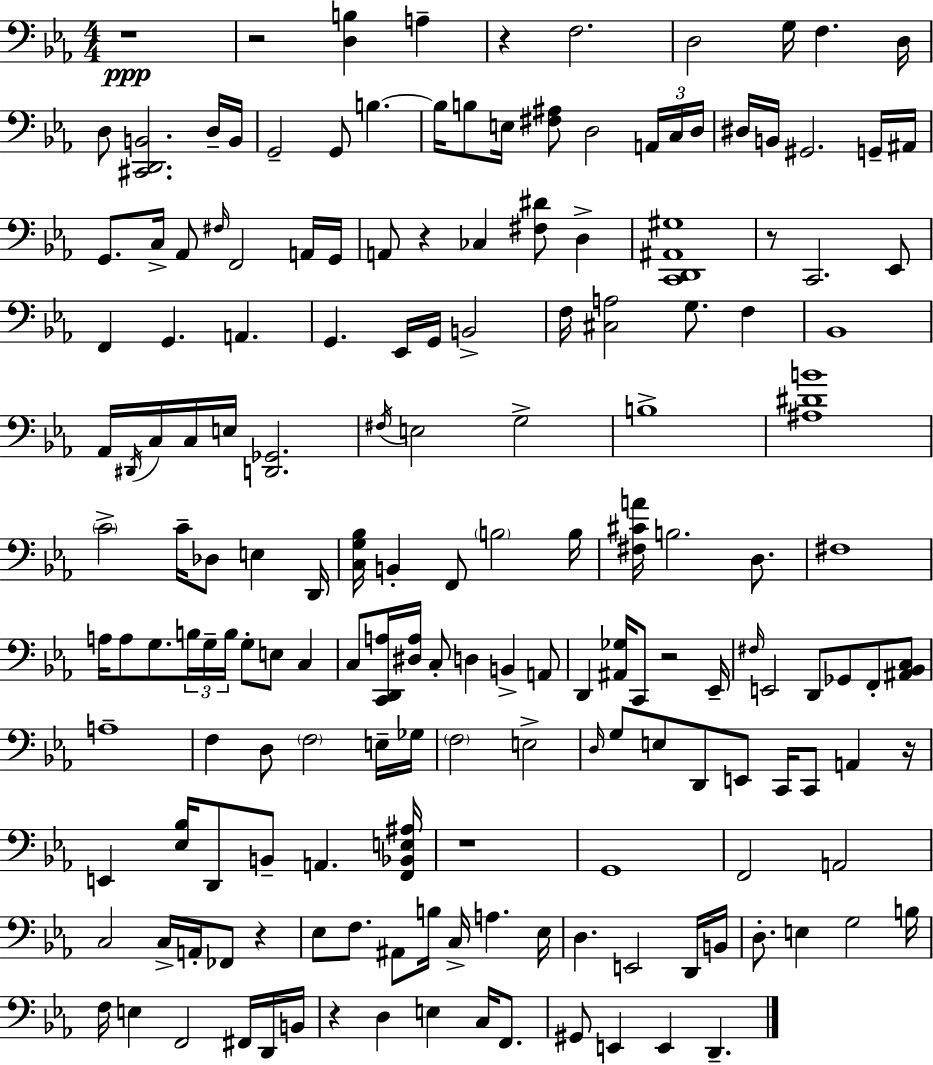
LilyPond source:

{
  \clef bass
  \numericTimeSignature
  \time 4/4
  \key c \minor
  r1\ppp | r2 <d b>4 a4-- | r4 f2. | d2 g16 f4. d16 | \break d8 <cis, d, b,>2. d16-- b,16 | g,2-- g,8 b4.~ | b16 b8 e16 <fis ais>8 d2 \tuplet 3/2 { a,16 c16 d16 } | dis16 b,16 gis,2. g,16-- ais,16 | \break g,8. c16-> aes,8 \grace { fis16 } f,2 a,16 g,16 | a,8 r4 ces4 <fis dis'>8 d4-> | <c, d, ais, gis>1 | r8 c,2. ees,8 | \break f,4 g,4. a,4. | g,4. ees,16 g,16 b,2-> | f16 <cis a>2 g8. f4 | bes,1 | \break aes,16 \acciaccatura { dis,16 } c16 c16 e16 <d, ges,>2. | \acciaccatura { fis16 } e2 g2-> | b1-> | <ais dis' b'>1 | \break \parenthesize c'2-> c'16-- des8 e4 d,16 | <c g bes>16 b,4-. f,8 \parenthesize b2 b16 | <fis cis' a'>16 b2. d8. | fis1 | \break a16 a8 g8. \tuplet 3/2 { b16 g16-- b16 } g8-. e8 c4 | c8 <c, d, a>16 <dis a>16 c8-. d4 b,4-> a,8 | d,4 <ais, ges>16 c,8 r2 ees,16-- | \grace { fis16 } e,2 d,8 ges,8 f,8-. <ais, bes, c>8 | \break a1-- | f4 d8 \parenthesize f2 e16-- ges16 | \parenthesize f2 e2-> | \grace { d16 } g8 e8 d,8 e,8 c,16 c,8 a,4 r16 | \break e,4 <ees bes>16 d,8 b,8-- a,4. <f, bes, e ais>16 | r1 | g,1 | f,2 a,2 | \break c2 c16-> a,16-. fes,8 r4 | ees8 f8. ais,8 b16 c16-> a4. ees16 | d4. e,2 d,16 b,16 | d8.-. e4 g2 b16 | \break f16 e4 f,2 fis,16 d,16 b,16 | r4 d4 e4 c16 f,8. | gis,8 e,4 e,4 d,4.-- | \bar "|."
}